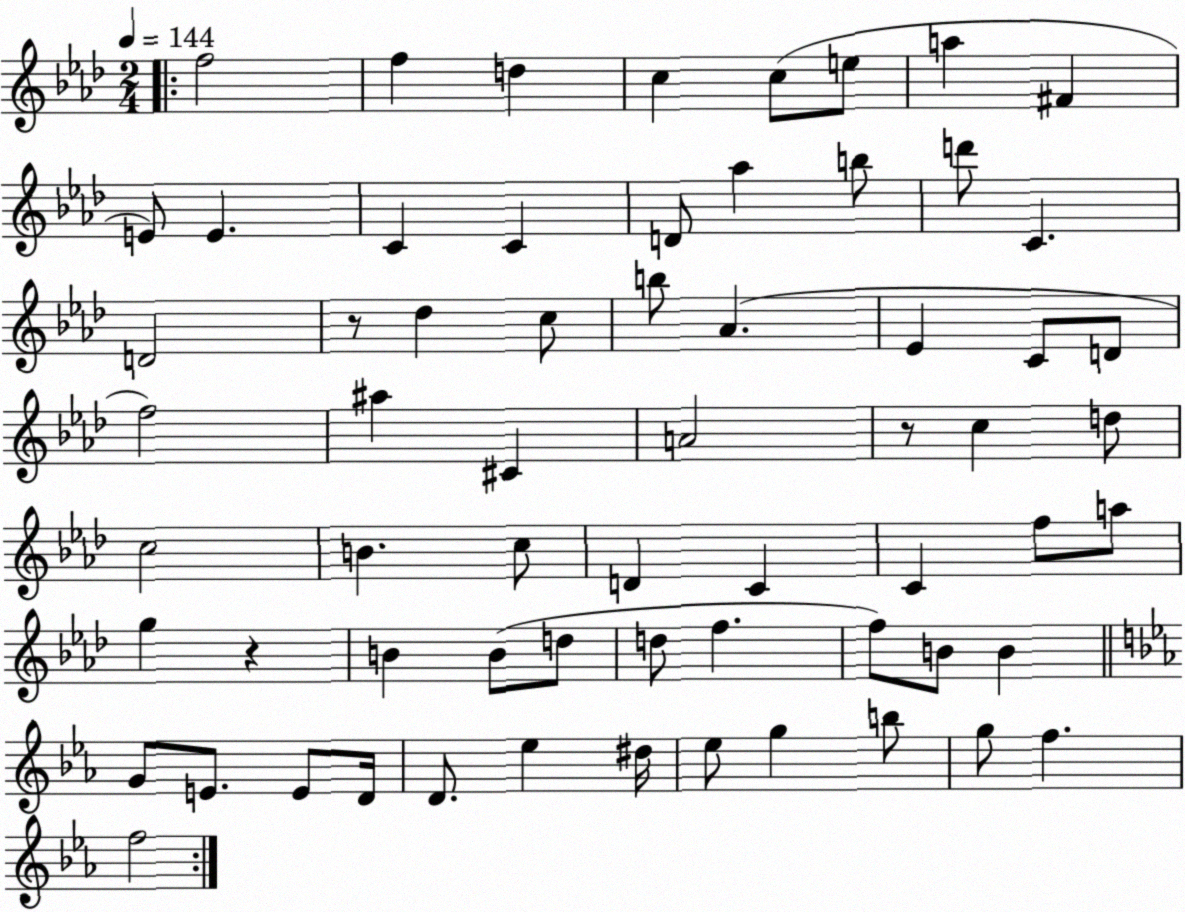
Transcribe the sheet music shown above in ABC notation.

X:1
T:
M:2/4
L:1/8
Q:1/4=144
K:Ab
|: f4 | f2 =d2 | c2 (c =e | =a2 ^F2 |
=E) =E3 | C2 C2 | =D a2 =b | =d' C3 |
=D4 | z d2 c | =b (A3 | E2 C =D |
f4) | ^a2 ^C2 | =A4 | z c2 =d |
c4 | =B3 c | =D2 C2 | C2 f =a |
g2 z2 | =B2 (=B =d | =d f3 | f) =B =B2 ||
K:Eb
G =E3/2 =E D/2 | D3/2 e2 ^d/2 | e g2 =b | g f3 |
f4 :|